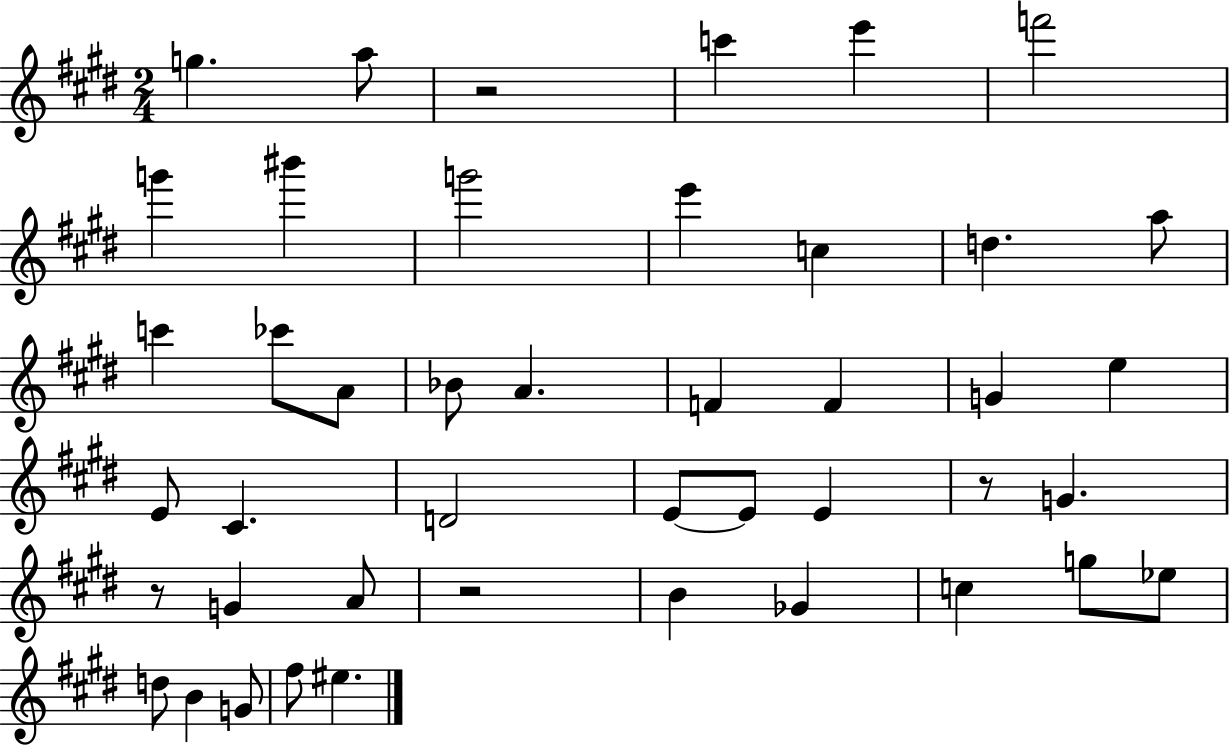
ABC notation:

X:1
T:
M:2/4
L:1/8
K:E
=g3 a | z4 | =c'2 e'2 | =f'4 |
=g'2 ^b'2 | =g'4 | e'2 =c2 | =d3 a |
=c'2 _c' A | _B A3 | =F2 =F2 | =G2 e2 |
E C3 | =D4 | E- E E2 | z =G3 |
z =G2 A | z4 | B2 _G2 | =c2 =g _e |
=d B2 =G | f ^e3 |]